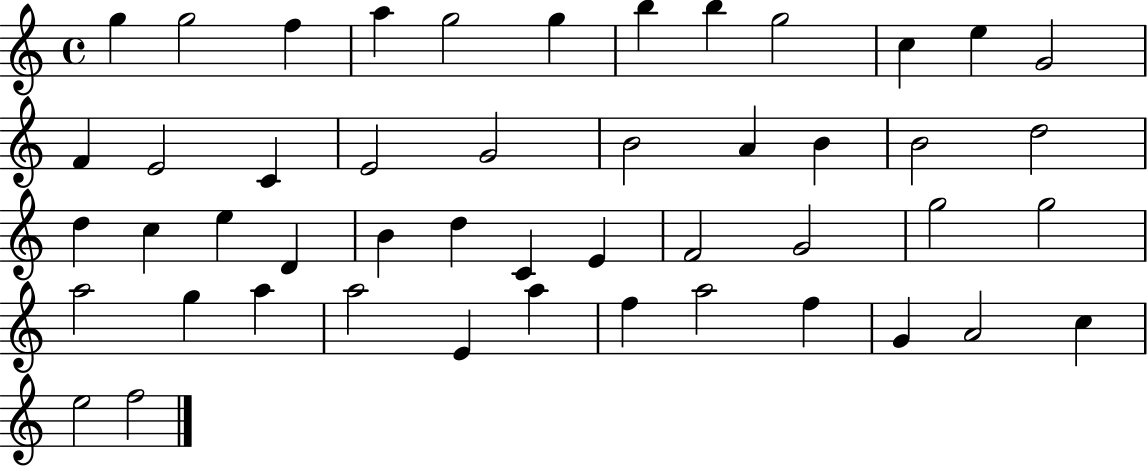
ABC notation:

X:1
T:
M:C
L:1/8
K:C
g2 g4 f2 | a2 g4 g2 | b2 b2 g4 | c2 e2 G4 |
F2 E4 C2 | E4 G4 | B4 A2 B2 | B4 d4 |
d2 c2 e2 D2 | B2 d2 C2 E2 | F4 G4 | g4 g4 |
a4 g2 a2 | a4 E2 a2 | f2 a4 f2 | G2 A4 c2 |
e4 f4 |]